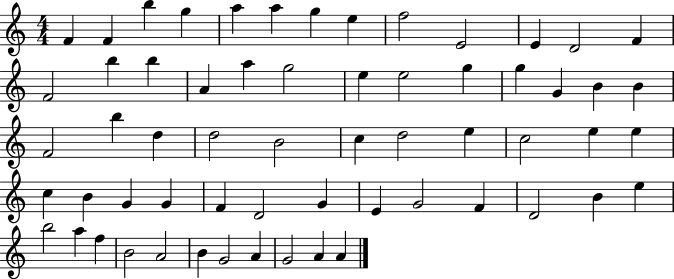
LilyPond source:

{
  \clef treble
  \numericTimeSignature
  \time 4/4
  \key c \major
  f'4 f'4 b''4 g''4 | a''4 a''4 g''4 e''4 | f''2 e'2 | e'4 d'2 f'4 | \break f'2 b''4 b''4 | a'4 a''4 g''2 | e''4 e''2 g''4 | g''4 g'4 b'4 b'4 | \break f'2 b''4 d''4 | d''2 b'2 | c''4 d''2 e''4 | c''2 e''4 e''4 | \break c''4 b'4 g'4 g'4 | f'4 d'2 g'4 | e'4 g'2 f'4 | d'2 b'4 e''4 | \break b''2 a''4 f''4 | b'2 a'2 | b'4 g'2 a'4 | g'2 a'4 a'4 | \break \bar "|."
}